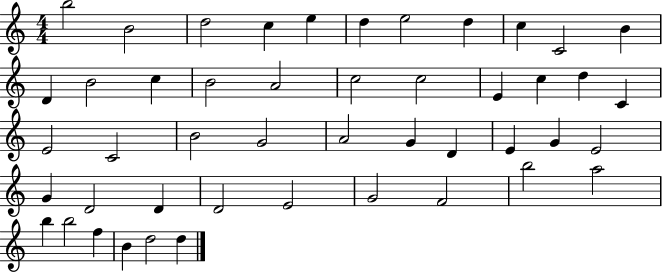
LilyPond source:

{
  \clef treble
  \numericTimeSignature
  \time 4/4
  \key c \major
  b''2 b'2 | d''2 c''4 e''4 | d''4 e''2 d''4 | c''4 c'2 b'4 | \break d'4 b'2 c''4 | b'2 a'2 | c''2 c''2 | e'4 c''4 d''4 c'4 | \break e'2 c'2 | b'2 g'2 | a'2 g'4 d'4 | e'4 g'4 e'2 | \break g'4 d'2 d'4 | d'2 e'2 | g'2 f'2 | b''2 a''2 | \break b''4 b''2 f''4 | b'4 d''2 d''4 | \bar "|."
}